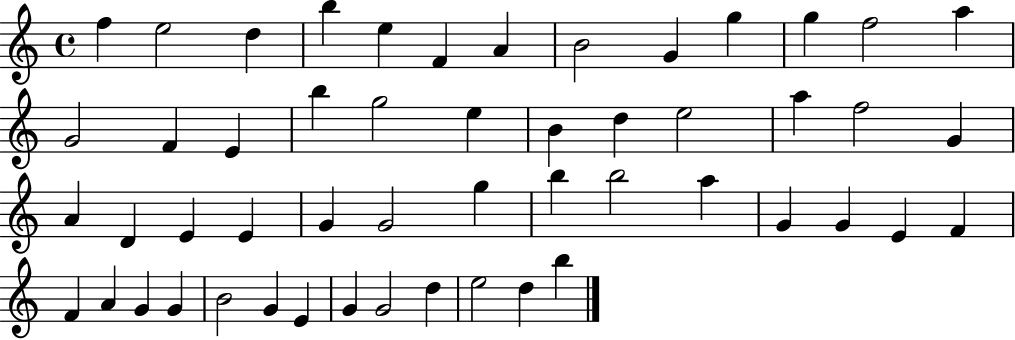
F5/q E5/h D5/q B5/q E5/q F4/q A4/q B4/h G4/q G5/q G5/q F5/h A5/q G4/h F4/q E4/q B5/q G5/h E5/q B4/q D5/q E5/h A5/q F5/h G4/q A4/q D4/q E4/q E4/q G4/q G4/h G5/q B5/q B5/h A5/q G4/q G4/q E4/q F4/q F4/q A4/q G4/q G4/q B4/h G4/q E4/q G4/q G4/h D5/q E5/h D5/q B5/q